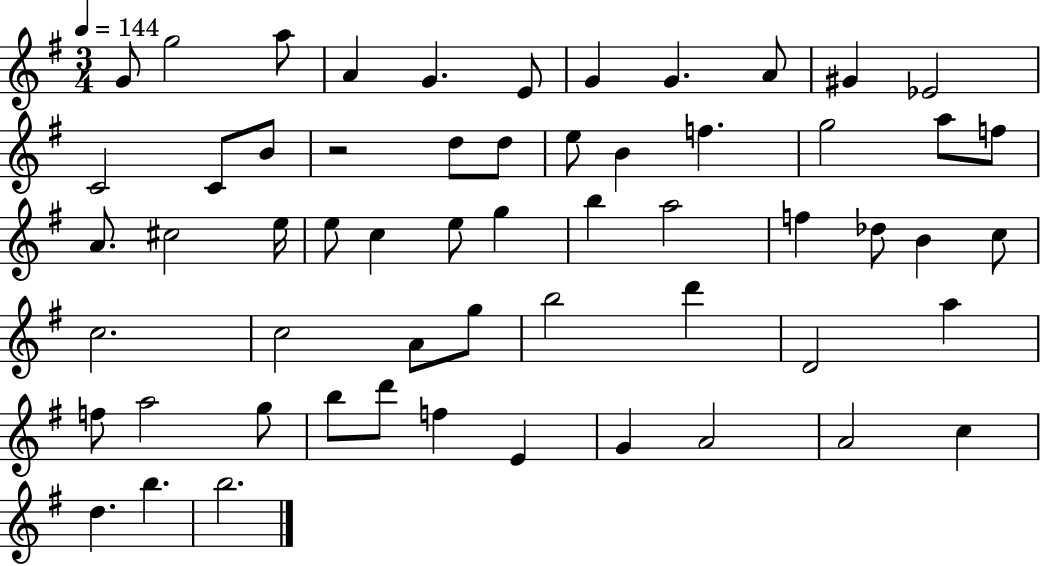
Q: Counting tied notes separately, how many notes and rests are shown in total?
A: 58